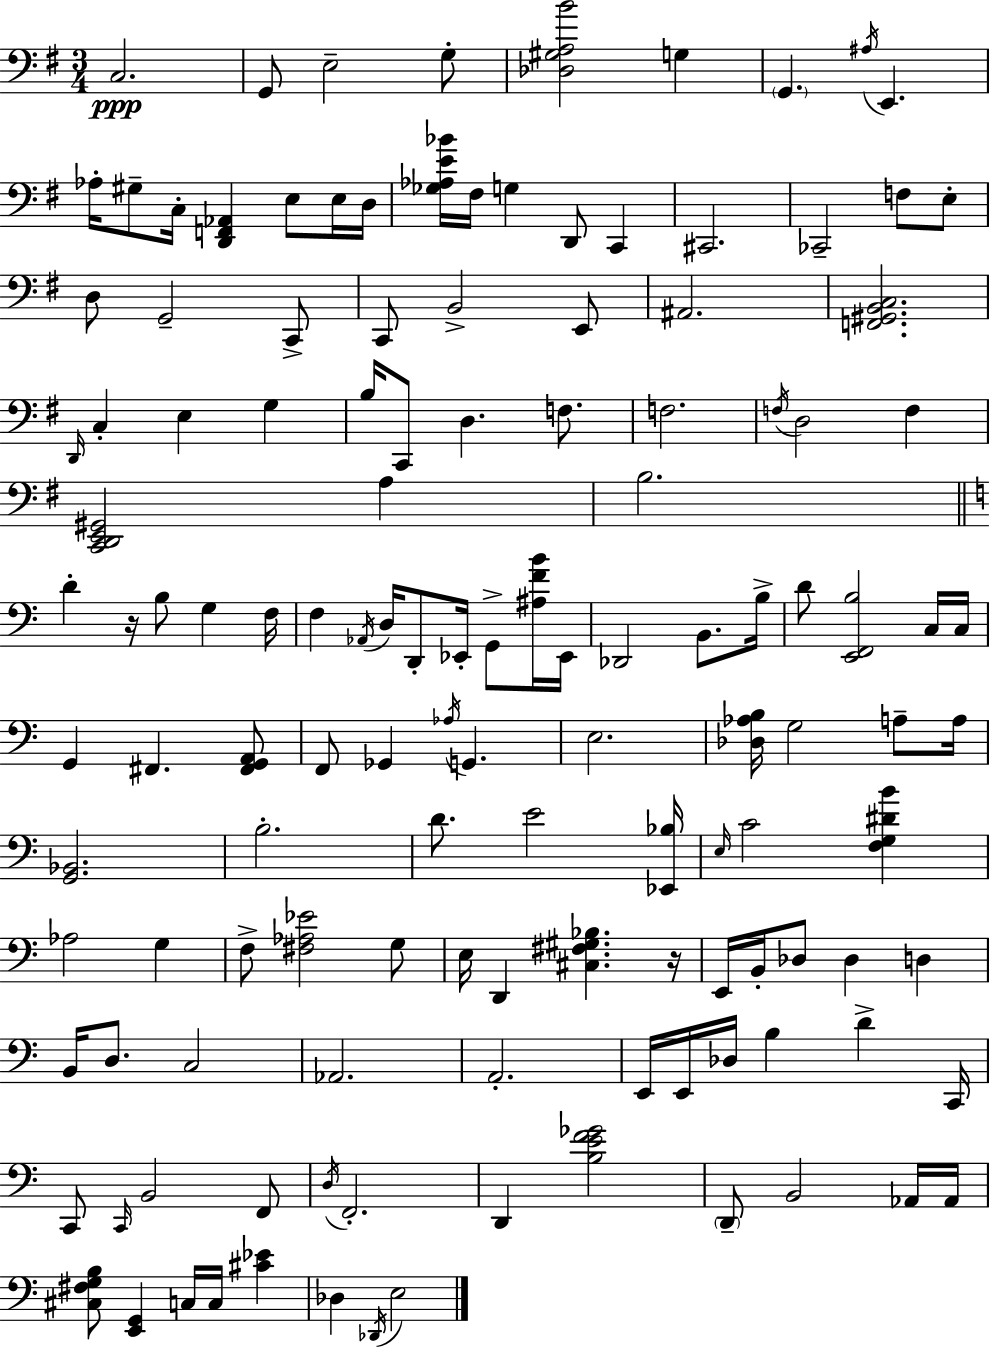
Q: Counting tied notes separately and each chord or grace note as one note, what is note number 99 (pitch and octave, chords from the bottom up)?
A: Db3